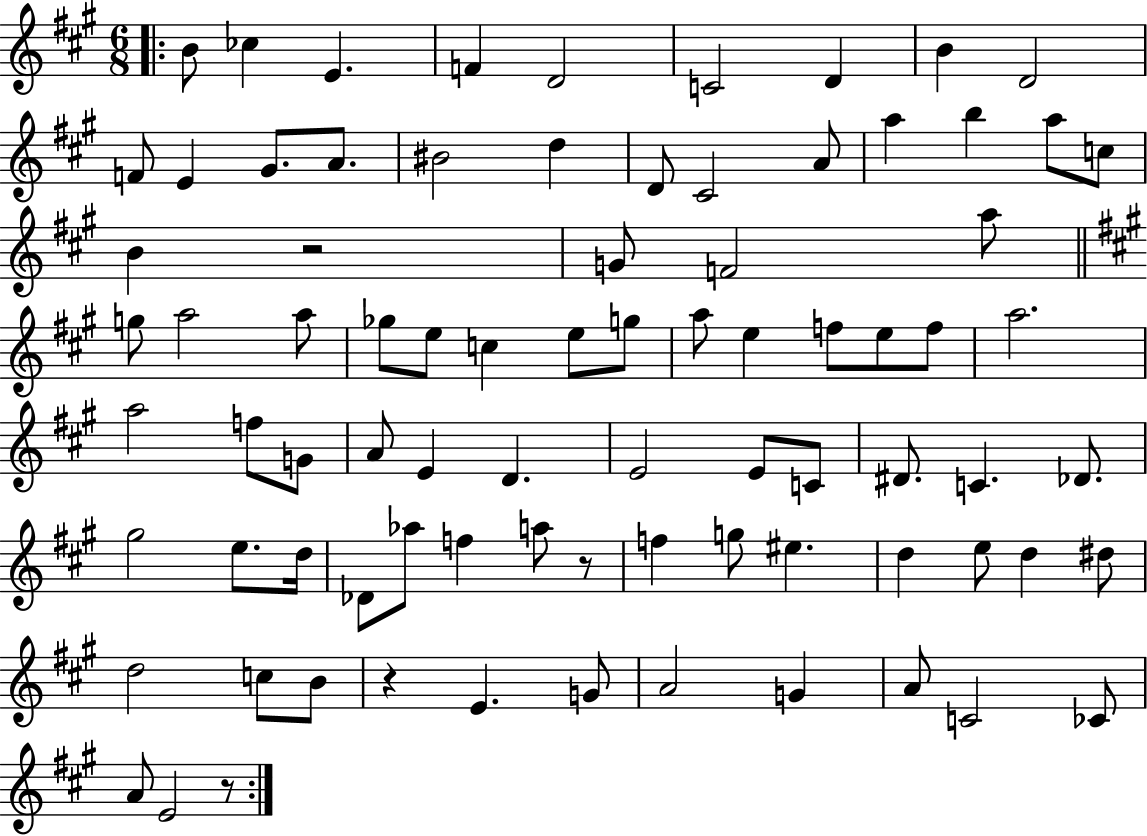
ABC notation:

X:1
T:
M:6/8
L:1/8
K:A
|: B _c2 E3 | =F2 D4 | =C4 D2 | B2 D4 |
=F E2 G3/2 A3/2 | ^B4 d2 | D C4 A | a2 b2 a =c |
B2 z4 | =G =F4 a ||
K:A
=g a4 a | _g e =c2 e =g | a e2 =f e =f | a6 |
a4 =f =G | A E2 D3 | E4 E =C | ^D3/2 =C3 _D3/2 |
g4 e3/2 d/2 | _D _a =f2 =a z | =f2 =g ^e3 | d2 e d2 ^d |
d4 =c B | z2 E3 =G | A4 =G2 | A =C4 _C |
A E4 z :|